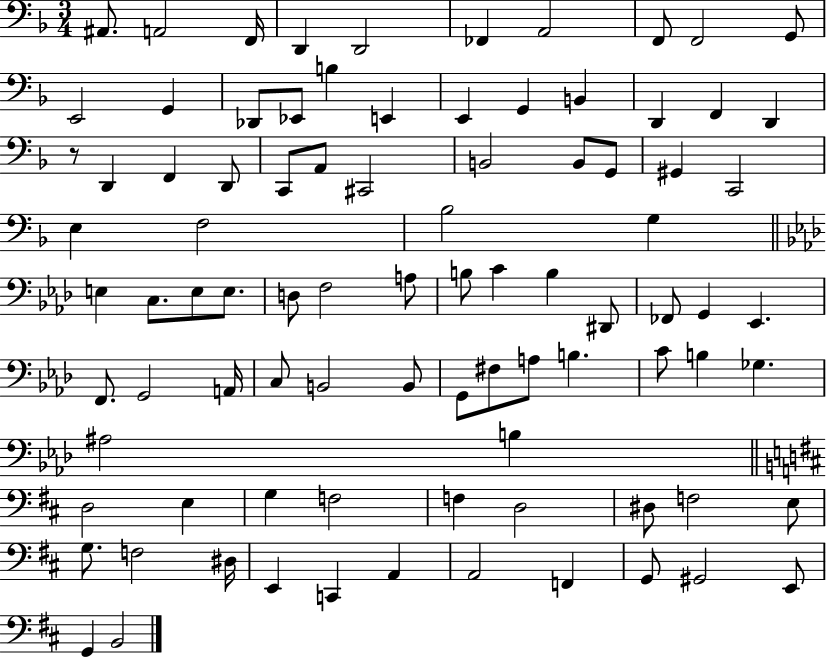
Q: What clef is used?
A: bass